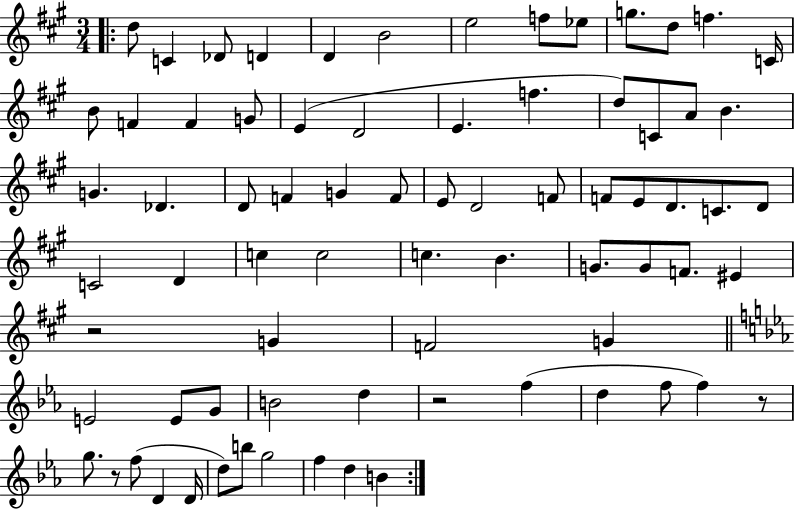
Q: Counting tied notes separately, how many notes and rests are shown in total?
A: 75